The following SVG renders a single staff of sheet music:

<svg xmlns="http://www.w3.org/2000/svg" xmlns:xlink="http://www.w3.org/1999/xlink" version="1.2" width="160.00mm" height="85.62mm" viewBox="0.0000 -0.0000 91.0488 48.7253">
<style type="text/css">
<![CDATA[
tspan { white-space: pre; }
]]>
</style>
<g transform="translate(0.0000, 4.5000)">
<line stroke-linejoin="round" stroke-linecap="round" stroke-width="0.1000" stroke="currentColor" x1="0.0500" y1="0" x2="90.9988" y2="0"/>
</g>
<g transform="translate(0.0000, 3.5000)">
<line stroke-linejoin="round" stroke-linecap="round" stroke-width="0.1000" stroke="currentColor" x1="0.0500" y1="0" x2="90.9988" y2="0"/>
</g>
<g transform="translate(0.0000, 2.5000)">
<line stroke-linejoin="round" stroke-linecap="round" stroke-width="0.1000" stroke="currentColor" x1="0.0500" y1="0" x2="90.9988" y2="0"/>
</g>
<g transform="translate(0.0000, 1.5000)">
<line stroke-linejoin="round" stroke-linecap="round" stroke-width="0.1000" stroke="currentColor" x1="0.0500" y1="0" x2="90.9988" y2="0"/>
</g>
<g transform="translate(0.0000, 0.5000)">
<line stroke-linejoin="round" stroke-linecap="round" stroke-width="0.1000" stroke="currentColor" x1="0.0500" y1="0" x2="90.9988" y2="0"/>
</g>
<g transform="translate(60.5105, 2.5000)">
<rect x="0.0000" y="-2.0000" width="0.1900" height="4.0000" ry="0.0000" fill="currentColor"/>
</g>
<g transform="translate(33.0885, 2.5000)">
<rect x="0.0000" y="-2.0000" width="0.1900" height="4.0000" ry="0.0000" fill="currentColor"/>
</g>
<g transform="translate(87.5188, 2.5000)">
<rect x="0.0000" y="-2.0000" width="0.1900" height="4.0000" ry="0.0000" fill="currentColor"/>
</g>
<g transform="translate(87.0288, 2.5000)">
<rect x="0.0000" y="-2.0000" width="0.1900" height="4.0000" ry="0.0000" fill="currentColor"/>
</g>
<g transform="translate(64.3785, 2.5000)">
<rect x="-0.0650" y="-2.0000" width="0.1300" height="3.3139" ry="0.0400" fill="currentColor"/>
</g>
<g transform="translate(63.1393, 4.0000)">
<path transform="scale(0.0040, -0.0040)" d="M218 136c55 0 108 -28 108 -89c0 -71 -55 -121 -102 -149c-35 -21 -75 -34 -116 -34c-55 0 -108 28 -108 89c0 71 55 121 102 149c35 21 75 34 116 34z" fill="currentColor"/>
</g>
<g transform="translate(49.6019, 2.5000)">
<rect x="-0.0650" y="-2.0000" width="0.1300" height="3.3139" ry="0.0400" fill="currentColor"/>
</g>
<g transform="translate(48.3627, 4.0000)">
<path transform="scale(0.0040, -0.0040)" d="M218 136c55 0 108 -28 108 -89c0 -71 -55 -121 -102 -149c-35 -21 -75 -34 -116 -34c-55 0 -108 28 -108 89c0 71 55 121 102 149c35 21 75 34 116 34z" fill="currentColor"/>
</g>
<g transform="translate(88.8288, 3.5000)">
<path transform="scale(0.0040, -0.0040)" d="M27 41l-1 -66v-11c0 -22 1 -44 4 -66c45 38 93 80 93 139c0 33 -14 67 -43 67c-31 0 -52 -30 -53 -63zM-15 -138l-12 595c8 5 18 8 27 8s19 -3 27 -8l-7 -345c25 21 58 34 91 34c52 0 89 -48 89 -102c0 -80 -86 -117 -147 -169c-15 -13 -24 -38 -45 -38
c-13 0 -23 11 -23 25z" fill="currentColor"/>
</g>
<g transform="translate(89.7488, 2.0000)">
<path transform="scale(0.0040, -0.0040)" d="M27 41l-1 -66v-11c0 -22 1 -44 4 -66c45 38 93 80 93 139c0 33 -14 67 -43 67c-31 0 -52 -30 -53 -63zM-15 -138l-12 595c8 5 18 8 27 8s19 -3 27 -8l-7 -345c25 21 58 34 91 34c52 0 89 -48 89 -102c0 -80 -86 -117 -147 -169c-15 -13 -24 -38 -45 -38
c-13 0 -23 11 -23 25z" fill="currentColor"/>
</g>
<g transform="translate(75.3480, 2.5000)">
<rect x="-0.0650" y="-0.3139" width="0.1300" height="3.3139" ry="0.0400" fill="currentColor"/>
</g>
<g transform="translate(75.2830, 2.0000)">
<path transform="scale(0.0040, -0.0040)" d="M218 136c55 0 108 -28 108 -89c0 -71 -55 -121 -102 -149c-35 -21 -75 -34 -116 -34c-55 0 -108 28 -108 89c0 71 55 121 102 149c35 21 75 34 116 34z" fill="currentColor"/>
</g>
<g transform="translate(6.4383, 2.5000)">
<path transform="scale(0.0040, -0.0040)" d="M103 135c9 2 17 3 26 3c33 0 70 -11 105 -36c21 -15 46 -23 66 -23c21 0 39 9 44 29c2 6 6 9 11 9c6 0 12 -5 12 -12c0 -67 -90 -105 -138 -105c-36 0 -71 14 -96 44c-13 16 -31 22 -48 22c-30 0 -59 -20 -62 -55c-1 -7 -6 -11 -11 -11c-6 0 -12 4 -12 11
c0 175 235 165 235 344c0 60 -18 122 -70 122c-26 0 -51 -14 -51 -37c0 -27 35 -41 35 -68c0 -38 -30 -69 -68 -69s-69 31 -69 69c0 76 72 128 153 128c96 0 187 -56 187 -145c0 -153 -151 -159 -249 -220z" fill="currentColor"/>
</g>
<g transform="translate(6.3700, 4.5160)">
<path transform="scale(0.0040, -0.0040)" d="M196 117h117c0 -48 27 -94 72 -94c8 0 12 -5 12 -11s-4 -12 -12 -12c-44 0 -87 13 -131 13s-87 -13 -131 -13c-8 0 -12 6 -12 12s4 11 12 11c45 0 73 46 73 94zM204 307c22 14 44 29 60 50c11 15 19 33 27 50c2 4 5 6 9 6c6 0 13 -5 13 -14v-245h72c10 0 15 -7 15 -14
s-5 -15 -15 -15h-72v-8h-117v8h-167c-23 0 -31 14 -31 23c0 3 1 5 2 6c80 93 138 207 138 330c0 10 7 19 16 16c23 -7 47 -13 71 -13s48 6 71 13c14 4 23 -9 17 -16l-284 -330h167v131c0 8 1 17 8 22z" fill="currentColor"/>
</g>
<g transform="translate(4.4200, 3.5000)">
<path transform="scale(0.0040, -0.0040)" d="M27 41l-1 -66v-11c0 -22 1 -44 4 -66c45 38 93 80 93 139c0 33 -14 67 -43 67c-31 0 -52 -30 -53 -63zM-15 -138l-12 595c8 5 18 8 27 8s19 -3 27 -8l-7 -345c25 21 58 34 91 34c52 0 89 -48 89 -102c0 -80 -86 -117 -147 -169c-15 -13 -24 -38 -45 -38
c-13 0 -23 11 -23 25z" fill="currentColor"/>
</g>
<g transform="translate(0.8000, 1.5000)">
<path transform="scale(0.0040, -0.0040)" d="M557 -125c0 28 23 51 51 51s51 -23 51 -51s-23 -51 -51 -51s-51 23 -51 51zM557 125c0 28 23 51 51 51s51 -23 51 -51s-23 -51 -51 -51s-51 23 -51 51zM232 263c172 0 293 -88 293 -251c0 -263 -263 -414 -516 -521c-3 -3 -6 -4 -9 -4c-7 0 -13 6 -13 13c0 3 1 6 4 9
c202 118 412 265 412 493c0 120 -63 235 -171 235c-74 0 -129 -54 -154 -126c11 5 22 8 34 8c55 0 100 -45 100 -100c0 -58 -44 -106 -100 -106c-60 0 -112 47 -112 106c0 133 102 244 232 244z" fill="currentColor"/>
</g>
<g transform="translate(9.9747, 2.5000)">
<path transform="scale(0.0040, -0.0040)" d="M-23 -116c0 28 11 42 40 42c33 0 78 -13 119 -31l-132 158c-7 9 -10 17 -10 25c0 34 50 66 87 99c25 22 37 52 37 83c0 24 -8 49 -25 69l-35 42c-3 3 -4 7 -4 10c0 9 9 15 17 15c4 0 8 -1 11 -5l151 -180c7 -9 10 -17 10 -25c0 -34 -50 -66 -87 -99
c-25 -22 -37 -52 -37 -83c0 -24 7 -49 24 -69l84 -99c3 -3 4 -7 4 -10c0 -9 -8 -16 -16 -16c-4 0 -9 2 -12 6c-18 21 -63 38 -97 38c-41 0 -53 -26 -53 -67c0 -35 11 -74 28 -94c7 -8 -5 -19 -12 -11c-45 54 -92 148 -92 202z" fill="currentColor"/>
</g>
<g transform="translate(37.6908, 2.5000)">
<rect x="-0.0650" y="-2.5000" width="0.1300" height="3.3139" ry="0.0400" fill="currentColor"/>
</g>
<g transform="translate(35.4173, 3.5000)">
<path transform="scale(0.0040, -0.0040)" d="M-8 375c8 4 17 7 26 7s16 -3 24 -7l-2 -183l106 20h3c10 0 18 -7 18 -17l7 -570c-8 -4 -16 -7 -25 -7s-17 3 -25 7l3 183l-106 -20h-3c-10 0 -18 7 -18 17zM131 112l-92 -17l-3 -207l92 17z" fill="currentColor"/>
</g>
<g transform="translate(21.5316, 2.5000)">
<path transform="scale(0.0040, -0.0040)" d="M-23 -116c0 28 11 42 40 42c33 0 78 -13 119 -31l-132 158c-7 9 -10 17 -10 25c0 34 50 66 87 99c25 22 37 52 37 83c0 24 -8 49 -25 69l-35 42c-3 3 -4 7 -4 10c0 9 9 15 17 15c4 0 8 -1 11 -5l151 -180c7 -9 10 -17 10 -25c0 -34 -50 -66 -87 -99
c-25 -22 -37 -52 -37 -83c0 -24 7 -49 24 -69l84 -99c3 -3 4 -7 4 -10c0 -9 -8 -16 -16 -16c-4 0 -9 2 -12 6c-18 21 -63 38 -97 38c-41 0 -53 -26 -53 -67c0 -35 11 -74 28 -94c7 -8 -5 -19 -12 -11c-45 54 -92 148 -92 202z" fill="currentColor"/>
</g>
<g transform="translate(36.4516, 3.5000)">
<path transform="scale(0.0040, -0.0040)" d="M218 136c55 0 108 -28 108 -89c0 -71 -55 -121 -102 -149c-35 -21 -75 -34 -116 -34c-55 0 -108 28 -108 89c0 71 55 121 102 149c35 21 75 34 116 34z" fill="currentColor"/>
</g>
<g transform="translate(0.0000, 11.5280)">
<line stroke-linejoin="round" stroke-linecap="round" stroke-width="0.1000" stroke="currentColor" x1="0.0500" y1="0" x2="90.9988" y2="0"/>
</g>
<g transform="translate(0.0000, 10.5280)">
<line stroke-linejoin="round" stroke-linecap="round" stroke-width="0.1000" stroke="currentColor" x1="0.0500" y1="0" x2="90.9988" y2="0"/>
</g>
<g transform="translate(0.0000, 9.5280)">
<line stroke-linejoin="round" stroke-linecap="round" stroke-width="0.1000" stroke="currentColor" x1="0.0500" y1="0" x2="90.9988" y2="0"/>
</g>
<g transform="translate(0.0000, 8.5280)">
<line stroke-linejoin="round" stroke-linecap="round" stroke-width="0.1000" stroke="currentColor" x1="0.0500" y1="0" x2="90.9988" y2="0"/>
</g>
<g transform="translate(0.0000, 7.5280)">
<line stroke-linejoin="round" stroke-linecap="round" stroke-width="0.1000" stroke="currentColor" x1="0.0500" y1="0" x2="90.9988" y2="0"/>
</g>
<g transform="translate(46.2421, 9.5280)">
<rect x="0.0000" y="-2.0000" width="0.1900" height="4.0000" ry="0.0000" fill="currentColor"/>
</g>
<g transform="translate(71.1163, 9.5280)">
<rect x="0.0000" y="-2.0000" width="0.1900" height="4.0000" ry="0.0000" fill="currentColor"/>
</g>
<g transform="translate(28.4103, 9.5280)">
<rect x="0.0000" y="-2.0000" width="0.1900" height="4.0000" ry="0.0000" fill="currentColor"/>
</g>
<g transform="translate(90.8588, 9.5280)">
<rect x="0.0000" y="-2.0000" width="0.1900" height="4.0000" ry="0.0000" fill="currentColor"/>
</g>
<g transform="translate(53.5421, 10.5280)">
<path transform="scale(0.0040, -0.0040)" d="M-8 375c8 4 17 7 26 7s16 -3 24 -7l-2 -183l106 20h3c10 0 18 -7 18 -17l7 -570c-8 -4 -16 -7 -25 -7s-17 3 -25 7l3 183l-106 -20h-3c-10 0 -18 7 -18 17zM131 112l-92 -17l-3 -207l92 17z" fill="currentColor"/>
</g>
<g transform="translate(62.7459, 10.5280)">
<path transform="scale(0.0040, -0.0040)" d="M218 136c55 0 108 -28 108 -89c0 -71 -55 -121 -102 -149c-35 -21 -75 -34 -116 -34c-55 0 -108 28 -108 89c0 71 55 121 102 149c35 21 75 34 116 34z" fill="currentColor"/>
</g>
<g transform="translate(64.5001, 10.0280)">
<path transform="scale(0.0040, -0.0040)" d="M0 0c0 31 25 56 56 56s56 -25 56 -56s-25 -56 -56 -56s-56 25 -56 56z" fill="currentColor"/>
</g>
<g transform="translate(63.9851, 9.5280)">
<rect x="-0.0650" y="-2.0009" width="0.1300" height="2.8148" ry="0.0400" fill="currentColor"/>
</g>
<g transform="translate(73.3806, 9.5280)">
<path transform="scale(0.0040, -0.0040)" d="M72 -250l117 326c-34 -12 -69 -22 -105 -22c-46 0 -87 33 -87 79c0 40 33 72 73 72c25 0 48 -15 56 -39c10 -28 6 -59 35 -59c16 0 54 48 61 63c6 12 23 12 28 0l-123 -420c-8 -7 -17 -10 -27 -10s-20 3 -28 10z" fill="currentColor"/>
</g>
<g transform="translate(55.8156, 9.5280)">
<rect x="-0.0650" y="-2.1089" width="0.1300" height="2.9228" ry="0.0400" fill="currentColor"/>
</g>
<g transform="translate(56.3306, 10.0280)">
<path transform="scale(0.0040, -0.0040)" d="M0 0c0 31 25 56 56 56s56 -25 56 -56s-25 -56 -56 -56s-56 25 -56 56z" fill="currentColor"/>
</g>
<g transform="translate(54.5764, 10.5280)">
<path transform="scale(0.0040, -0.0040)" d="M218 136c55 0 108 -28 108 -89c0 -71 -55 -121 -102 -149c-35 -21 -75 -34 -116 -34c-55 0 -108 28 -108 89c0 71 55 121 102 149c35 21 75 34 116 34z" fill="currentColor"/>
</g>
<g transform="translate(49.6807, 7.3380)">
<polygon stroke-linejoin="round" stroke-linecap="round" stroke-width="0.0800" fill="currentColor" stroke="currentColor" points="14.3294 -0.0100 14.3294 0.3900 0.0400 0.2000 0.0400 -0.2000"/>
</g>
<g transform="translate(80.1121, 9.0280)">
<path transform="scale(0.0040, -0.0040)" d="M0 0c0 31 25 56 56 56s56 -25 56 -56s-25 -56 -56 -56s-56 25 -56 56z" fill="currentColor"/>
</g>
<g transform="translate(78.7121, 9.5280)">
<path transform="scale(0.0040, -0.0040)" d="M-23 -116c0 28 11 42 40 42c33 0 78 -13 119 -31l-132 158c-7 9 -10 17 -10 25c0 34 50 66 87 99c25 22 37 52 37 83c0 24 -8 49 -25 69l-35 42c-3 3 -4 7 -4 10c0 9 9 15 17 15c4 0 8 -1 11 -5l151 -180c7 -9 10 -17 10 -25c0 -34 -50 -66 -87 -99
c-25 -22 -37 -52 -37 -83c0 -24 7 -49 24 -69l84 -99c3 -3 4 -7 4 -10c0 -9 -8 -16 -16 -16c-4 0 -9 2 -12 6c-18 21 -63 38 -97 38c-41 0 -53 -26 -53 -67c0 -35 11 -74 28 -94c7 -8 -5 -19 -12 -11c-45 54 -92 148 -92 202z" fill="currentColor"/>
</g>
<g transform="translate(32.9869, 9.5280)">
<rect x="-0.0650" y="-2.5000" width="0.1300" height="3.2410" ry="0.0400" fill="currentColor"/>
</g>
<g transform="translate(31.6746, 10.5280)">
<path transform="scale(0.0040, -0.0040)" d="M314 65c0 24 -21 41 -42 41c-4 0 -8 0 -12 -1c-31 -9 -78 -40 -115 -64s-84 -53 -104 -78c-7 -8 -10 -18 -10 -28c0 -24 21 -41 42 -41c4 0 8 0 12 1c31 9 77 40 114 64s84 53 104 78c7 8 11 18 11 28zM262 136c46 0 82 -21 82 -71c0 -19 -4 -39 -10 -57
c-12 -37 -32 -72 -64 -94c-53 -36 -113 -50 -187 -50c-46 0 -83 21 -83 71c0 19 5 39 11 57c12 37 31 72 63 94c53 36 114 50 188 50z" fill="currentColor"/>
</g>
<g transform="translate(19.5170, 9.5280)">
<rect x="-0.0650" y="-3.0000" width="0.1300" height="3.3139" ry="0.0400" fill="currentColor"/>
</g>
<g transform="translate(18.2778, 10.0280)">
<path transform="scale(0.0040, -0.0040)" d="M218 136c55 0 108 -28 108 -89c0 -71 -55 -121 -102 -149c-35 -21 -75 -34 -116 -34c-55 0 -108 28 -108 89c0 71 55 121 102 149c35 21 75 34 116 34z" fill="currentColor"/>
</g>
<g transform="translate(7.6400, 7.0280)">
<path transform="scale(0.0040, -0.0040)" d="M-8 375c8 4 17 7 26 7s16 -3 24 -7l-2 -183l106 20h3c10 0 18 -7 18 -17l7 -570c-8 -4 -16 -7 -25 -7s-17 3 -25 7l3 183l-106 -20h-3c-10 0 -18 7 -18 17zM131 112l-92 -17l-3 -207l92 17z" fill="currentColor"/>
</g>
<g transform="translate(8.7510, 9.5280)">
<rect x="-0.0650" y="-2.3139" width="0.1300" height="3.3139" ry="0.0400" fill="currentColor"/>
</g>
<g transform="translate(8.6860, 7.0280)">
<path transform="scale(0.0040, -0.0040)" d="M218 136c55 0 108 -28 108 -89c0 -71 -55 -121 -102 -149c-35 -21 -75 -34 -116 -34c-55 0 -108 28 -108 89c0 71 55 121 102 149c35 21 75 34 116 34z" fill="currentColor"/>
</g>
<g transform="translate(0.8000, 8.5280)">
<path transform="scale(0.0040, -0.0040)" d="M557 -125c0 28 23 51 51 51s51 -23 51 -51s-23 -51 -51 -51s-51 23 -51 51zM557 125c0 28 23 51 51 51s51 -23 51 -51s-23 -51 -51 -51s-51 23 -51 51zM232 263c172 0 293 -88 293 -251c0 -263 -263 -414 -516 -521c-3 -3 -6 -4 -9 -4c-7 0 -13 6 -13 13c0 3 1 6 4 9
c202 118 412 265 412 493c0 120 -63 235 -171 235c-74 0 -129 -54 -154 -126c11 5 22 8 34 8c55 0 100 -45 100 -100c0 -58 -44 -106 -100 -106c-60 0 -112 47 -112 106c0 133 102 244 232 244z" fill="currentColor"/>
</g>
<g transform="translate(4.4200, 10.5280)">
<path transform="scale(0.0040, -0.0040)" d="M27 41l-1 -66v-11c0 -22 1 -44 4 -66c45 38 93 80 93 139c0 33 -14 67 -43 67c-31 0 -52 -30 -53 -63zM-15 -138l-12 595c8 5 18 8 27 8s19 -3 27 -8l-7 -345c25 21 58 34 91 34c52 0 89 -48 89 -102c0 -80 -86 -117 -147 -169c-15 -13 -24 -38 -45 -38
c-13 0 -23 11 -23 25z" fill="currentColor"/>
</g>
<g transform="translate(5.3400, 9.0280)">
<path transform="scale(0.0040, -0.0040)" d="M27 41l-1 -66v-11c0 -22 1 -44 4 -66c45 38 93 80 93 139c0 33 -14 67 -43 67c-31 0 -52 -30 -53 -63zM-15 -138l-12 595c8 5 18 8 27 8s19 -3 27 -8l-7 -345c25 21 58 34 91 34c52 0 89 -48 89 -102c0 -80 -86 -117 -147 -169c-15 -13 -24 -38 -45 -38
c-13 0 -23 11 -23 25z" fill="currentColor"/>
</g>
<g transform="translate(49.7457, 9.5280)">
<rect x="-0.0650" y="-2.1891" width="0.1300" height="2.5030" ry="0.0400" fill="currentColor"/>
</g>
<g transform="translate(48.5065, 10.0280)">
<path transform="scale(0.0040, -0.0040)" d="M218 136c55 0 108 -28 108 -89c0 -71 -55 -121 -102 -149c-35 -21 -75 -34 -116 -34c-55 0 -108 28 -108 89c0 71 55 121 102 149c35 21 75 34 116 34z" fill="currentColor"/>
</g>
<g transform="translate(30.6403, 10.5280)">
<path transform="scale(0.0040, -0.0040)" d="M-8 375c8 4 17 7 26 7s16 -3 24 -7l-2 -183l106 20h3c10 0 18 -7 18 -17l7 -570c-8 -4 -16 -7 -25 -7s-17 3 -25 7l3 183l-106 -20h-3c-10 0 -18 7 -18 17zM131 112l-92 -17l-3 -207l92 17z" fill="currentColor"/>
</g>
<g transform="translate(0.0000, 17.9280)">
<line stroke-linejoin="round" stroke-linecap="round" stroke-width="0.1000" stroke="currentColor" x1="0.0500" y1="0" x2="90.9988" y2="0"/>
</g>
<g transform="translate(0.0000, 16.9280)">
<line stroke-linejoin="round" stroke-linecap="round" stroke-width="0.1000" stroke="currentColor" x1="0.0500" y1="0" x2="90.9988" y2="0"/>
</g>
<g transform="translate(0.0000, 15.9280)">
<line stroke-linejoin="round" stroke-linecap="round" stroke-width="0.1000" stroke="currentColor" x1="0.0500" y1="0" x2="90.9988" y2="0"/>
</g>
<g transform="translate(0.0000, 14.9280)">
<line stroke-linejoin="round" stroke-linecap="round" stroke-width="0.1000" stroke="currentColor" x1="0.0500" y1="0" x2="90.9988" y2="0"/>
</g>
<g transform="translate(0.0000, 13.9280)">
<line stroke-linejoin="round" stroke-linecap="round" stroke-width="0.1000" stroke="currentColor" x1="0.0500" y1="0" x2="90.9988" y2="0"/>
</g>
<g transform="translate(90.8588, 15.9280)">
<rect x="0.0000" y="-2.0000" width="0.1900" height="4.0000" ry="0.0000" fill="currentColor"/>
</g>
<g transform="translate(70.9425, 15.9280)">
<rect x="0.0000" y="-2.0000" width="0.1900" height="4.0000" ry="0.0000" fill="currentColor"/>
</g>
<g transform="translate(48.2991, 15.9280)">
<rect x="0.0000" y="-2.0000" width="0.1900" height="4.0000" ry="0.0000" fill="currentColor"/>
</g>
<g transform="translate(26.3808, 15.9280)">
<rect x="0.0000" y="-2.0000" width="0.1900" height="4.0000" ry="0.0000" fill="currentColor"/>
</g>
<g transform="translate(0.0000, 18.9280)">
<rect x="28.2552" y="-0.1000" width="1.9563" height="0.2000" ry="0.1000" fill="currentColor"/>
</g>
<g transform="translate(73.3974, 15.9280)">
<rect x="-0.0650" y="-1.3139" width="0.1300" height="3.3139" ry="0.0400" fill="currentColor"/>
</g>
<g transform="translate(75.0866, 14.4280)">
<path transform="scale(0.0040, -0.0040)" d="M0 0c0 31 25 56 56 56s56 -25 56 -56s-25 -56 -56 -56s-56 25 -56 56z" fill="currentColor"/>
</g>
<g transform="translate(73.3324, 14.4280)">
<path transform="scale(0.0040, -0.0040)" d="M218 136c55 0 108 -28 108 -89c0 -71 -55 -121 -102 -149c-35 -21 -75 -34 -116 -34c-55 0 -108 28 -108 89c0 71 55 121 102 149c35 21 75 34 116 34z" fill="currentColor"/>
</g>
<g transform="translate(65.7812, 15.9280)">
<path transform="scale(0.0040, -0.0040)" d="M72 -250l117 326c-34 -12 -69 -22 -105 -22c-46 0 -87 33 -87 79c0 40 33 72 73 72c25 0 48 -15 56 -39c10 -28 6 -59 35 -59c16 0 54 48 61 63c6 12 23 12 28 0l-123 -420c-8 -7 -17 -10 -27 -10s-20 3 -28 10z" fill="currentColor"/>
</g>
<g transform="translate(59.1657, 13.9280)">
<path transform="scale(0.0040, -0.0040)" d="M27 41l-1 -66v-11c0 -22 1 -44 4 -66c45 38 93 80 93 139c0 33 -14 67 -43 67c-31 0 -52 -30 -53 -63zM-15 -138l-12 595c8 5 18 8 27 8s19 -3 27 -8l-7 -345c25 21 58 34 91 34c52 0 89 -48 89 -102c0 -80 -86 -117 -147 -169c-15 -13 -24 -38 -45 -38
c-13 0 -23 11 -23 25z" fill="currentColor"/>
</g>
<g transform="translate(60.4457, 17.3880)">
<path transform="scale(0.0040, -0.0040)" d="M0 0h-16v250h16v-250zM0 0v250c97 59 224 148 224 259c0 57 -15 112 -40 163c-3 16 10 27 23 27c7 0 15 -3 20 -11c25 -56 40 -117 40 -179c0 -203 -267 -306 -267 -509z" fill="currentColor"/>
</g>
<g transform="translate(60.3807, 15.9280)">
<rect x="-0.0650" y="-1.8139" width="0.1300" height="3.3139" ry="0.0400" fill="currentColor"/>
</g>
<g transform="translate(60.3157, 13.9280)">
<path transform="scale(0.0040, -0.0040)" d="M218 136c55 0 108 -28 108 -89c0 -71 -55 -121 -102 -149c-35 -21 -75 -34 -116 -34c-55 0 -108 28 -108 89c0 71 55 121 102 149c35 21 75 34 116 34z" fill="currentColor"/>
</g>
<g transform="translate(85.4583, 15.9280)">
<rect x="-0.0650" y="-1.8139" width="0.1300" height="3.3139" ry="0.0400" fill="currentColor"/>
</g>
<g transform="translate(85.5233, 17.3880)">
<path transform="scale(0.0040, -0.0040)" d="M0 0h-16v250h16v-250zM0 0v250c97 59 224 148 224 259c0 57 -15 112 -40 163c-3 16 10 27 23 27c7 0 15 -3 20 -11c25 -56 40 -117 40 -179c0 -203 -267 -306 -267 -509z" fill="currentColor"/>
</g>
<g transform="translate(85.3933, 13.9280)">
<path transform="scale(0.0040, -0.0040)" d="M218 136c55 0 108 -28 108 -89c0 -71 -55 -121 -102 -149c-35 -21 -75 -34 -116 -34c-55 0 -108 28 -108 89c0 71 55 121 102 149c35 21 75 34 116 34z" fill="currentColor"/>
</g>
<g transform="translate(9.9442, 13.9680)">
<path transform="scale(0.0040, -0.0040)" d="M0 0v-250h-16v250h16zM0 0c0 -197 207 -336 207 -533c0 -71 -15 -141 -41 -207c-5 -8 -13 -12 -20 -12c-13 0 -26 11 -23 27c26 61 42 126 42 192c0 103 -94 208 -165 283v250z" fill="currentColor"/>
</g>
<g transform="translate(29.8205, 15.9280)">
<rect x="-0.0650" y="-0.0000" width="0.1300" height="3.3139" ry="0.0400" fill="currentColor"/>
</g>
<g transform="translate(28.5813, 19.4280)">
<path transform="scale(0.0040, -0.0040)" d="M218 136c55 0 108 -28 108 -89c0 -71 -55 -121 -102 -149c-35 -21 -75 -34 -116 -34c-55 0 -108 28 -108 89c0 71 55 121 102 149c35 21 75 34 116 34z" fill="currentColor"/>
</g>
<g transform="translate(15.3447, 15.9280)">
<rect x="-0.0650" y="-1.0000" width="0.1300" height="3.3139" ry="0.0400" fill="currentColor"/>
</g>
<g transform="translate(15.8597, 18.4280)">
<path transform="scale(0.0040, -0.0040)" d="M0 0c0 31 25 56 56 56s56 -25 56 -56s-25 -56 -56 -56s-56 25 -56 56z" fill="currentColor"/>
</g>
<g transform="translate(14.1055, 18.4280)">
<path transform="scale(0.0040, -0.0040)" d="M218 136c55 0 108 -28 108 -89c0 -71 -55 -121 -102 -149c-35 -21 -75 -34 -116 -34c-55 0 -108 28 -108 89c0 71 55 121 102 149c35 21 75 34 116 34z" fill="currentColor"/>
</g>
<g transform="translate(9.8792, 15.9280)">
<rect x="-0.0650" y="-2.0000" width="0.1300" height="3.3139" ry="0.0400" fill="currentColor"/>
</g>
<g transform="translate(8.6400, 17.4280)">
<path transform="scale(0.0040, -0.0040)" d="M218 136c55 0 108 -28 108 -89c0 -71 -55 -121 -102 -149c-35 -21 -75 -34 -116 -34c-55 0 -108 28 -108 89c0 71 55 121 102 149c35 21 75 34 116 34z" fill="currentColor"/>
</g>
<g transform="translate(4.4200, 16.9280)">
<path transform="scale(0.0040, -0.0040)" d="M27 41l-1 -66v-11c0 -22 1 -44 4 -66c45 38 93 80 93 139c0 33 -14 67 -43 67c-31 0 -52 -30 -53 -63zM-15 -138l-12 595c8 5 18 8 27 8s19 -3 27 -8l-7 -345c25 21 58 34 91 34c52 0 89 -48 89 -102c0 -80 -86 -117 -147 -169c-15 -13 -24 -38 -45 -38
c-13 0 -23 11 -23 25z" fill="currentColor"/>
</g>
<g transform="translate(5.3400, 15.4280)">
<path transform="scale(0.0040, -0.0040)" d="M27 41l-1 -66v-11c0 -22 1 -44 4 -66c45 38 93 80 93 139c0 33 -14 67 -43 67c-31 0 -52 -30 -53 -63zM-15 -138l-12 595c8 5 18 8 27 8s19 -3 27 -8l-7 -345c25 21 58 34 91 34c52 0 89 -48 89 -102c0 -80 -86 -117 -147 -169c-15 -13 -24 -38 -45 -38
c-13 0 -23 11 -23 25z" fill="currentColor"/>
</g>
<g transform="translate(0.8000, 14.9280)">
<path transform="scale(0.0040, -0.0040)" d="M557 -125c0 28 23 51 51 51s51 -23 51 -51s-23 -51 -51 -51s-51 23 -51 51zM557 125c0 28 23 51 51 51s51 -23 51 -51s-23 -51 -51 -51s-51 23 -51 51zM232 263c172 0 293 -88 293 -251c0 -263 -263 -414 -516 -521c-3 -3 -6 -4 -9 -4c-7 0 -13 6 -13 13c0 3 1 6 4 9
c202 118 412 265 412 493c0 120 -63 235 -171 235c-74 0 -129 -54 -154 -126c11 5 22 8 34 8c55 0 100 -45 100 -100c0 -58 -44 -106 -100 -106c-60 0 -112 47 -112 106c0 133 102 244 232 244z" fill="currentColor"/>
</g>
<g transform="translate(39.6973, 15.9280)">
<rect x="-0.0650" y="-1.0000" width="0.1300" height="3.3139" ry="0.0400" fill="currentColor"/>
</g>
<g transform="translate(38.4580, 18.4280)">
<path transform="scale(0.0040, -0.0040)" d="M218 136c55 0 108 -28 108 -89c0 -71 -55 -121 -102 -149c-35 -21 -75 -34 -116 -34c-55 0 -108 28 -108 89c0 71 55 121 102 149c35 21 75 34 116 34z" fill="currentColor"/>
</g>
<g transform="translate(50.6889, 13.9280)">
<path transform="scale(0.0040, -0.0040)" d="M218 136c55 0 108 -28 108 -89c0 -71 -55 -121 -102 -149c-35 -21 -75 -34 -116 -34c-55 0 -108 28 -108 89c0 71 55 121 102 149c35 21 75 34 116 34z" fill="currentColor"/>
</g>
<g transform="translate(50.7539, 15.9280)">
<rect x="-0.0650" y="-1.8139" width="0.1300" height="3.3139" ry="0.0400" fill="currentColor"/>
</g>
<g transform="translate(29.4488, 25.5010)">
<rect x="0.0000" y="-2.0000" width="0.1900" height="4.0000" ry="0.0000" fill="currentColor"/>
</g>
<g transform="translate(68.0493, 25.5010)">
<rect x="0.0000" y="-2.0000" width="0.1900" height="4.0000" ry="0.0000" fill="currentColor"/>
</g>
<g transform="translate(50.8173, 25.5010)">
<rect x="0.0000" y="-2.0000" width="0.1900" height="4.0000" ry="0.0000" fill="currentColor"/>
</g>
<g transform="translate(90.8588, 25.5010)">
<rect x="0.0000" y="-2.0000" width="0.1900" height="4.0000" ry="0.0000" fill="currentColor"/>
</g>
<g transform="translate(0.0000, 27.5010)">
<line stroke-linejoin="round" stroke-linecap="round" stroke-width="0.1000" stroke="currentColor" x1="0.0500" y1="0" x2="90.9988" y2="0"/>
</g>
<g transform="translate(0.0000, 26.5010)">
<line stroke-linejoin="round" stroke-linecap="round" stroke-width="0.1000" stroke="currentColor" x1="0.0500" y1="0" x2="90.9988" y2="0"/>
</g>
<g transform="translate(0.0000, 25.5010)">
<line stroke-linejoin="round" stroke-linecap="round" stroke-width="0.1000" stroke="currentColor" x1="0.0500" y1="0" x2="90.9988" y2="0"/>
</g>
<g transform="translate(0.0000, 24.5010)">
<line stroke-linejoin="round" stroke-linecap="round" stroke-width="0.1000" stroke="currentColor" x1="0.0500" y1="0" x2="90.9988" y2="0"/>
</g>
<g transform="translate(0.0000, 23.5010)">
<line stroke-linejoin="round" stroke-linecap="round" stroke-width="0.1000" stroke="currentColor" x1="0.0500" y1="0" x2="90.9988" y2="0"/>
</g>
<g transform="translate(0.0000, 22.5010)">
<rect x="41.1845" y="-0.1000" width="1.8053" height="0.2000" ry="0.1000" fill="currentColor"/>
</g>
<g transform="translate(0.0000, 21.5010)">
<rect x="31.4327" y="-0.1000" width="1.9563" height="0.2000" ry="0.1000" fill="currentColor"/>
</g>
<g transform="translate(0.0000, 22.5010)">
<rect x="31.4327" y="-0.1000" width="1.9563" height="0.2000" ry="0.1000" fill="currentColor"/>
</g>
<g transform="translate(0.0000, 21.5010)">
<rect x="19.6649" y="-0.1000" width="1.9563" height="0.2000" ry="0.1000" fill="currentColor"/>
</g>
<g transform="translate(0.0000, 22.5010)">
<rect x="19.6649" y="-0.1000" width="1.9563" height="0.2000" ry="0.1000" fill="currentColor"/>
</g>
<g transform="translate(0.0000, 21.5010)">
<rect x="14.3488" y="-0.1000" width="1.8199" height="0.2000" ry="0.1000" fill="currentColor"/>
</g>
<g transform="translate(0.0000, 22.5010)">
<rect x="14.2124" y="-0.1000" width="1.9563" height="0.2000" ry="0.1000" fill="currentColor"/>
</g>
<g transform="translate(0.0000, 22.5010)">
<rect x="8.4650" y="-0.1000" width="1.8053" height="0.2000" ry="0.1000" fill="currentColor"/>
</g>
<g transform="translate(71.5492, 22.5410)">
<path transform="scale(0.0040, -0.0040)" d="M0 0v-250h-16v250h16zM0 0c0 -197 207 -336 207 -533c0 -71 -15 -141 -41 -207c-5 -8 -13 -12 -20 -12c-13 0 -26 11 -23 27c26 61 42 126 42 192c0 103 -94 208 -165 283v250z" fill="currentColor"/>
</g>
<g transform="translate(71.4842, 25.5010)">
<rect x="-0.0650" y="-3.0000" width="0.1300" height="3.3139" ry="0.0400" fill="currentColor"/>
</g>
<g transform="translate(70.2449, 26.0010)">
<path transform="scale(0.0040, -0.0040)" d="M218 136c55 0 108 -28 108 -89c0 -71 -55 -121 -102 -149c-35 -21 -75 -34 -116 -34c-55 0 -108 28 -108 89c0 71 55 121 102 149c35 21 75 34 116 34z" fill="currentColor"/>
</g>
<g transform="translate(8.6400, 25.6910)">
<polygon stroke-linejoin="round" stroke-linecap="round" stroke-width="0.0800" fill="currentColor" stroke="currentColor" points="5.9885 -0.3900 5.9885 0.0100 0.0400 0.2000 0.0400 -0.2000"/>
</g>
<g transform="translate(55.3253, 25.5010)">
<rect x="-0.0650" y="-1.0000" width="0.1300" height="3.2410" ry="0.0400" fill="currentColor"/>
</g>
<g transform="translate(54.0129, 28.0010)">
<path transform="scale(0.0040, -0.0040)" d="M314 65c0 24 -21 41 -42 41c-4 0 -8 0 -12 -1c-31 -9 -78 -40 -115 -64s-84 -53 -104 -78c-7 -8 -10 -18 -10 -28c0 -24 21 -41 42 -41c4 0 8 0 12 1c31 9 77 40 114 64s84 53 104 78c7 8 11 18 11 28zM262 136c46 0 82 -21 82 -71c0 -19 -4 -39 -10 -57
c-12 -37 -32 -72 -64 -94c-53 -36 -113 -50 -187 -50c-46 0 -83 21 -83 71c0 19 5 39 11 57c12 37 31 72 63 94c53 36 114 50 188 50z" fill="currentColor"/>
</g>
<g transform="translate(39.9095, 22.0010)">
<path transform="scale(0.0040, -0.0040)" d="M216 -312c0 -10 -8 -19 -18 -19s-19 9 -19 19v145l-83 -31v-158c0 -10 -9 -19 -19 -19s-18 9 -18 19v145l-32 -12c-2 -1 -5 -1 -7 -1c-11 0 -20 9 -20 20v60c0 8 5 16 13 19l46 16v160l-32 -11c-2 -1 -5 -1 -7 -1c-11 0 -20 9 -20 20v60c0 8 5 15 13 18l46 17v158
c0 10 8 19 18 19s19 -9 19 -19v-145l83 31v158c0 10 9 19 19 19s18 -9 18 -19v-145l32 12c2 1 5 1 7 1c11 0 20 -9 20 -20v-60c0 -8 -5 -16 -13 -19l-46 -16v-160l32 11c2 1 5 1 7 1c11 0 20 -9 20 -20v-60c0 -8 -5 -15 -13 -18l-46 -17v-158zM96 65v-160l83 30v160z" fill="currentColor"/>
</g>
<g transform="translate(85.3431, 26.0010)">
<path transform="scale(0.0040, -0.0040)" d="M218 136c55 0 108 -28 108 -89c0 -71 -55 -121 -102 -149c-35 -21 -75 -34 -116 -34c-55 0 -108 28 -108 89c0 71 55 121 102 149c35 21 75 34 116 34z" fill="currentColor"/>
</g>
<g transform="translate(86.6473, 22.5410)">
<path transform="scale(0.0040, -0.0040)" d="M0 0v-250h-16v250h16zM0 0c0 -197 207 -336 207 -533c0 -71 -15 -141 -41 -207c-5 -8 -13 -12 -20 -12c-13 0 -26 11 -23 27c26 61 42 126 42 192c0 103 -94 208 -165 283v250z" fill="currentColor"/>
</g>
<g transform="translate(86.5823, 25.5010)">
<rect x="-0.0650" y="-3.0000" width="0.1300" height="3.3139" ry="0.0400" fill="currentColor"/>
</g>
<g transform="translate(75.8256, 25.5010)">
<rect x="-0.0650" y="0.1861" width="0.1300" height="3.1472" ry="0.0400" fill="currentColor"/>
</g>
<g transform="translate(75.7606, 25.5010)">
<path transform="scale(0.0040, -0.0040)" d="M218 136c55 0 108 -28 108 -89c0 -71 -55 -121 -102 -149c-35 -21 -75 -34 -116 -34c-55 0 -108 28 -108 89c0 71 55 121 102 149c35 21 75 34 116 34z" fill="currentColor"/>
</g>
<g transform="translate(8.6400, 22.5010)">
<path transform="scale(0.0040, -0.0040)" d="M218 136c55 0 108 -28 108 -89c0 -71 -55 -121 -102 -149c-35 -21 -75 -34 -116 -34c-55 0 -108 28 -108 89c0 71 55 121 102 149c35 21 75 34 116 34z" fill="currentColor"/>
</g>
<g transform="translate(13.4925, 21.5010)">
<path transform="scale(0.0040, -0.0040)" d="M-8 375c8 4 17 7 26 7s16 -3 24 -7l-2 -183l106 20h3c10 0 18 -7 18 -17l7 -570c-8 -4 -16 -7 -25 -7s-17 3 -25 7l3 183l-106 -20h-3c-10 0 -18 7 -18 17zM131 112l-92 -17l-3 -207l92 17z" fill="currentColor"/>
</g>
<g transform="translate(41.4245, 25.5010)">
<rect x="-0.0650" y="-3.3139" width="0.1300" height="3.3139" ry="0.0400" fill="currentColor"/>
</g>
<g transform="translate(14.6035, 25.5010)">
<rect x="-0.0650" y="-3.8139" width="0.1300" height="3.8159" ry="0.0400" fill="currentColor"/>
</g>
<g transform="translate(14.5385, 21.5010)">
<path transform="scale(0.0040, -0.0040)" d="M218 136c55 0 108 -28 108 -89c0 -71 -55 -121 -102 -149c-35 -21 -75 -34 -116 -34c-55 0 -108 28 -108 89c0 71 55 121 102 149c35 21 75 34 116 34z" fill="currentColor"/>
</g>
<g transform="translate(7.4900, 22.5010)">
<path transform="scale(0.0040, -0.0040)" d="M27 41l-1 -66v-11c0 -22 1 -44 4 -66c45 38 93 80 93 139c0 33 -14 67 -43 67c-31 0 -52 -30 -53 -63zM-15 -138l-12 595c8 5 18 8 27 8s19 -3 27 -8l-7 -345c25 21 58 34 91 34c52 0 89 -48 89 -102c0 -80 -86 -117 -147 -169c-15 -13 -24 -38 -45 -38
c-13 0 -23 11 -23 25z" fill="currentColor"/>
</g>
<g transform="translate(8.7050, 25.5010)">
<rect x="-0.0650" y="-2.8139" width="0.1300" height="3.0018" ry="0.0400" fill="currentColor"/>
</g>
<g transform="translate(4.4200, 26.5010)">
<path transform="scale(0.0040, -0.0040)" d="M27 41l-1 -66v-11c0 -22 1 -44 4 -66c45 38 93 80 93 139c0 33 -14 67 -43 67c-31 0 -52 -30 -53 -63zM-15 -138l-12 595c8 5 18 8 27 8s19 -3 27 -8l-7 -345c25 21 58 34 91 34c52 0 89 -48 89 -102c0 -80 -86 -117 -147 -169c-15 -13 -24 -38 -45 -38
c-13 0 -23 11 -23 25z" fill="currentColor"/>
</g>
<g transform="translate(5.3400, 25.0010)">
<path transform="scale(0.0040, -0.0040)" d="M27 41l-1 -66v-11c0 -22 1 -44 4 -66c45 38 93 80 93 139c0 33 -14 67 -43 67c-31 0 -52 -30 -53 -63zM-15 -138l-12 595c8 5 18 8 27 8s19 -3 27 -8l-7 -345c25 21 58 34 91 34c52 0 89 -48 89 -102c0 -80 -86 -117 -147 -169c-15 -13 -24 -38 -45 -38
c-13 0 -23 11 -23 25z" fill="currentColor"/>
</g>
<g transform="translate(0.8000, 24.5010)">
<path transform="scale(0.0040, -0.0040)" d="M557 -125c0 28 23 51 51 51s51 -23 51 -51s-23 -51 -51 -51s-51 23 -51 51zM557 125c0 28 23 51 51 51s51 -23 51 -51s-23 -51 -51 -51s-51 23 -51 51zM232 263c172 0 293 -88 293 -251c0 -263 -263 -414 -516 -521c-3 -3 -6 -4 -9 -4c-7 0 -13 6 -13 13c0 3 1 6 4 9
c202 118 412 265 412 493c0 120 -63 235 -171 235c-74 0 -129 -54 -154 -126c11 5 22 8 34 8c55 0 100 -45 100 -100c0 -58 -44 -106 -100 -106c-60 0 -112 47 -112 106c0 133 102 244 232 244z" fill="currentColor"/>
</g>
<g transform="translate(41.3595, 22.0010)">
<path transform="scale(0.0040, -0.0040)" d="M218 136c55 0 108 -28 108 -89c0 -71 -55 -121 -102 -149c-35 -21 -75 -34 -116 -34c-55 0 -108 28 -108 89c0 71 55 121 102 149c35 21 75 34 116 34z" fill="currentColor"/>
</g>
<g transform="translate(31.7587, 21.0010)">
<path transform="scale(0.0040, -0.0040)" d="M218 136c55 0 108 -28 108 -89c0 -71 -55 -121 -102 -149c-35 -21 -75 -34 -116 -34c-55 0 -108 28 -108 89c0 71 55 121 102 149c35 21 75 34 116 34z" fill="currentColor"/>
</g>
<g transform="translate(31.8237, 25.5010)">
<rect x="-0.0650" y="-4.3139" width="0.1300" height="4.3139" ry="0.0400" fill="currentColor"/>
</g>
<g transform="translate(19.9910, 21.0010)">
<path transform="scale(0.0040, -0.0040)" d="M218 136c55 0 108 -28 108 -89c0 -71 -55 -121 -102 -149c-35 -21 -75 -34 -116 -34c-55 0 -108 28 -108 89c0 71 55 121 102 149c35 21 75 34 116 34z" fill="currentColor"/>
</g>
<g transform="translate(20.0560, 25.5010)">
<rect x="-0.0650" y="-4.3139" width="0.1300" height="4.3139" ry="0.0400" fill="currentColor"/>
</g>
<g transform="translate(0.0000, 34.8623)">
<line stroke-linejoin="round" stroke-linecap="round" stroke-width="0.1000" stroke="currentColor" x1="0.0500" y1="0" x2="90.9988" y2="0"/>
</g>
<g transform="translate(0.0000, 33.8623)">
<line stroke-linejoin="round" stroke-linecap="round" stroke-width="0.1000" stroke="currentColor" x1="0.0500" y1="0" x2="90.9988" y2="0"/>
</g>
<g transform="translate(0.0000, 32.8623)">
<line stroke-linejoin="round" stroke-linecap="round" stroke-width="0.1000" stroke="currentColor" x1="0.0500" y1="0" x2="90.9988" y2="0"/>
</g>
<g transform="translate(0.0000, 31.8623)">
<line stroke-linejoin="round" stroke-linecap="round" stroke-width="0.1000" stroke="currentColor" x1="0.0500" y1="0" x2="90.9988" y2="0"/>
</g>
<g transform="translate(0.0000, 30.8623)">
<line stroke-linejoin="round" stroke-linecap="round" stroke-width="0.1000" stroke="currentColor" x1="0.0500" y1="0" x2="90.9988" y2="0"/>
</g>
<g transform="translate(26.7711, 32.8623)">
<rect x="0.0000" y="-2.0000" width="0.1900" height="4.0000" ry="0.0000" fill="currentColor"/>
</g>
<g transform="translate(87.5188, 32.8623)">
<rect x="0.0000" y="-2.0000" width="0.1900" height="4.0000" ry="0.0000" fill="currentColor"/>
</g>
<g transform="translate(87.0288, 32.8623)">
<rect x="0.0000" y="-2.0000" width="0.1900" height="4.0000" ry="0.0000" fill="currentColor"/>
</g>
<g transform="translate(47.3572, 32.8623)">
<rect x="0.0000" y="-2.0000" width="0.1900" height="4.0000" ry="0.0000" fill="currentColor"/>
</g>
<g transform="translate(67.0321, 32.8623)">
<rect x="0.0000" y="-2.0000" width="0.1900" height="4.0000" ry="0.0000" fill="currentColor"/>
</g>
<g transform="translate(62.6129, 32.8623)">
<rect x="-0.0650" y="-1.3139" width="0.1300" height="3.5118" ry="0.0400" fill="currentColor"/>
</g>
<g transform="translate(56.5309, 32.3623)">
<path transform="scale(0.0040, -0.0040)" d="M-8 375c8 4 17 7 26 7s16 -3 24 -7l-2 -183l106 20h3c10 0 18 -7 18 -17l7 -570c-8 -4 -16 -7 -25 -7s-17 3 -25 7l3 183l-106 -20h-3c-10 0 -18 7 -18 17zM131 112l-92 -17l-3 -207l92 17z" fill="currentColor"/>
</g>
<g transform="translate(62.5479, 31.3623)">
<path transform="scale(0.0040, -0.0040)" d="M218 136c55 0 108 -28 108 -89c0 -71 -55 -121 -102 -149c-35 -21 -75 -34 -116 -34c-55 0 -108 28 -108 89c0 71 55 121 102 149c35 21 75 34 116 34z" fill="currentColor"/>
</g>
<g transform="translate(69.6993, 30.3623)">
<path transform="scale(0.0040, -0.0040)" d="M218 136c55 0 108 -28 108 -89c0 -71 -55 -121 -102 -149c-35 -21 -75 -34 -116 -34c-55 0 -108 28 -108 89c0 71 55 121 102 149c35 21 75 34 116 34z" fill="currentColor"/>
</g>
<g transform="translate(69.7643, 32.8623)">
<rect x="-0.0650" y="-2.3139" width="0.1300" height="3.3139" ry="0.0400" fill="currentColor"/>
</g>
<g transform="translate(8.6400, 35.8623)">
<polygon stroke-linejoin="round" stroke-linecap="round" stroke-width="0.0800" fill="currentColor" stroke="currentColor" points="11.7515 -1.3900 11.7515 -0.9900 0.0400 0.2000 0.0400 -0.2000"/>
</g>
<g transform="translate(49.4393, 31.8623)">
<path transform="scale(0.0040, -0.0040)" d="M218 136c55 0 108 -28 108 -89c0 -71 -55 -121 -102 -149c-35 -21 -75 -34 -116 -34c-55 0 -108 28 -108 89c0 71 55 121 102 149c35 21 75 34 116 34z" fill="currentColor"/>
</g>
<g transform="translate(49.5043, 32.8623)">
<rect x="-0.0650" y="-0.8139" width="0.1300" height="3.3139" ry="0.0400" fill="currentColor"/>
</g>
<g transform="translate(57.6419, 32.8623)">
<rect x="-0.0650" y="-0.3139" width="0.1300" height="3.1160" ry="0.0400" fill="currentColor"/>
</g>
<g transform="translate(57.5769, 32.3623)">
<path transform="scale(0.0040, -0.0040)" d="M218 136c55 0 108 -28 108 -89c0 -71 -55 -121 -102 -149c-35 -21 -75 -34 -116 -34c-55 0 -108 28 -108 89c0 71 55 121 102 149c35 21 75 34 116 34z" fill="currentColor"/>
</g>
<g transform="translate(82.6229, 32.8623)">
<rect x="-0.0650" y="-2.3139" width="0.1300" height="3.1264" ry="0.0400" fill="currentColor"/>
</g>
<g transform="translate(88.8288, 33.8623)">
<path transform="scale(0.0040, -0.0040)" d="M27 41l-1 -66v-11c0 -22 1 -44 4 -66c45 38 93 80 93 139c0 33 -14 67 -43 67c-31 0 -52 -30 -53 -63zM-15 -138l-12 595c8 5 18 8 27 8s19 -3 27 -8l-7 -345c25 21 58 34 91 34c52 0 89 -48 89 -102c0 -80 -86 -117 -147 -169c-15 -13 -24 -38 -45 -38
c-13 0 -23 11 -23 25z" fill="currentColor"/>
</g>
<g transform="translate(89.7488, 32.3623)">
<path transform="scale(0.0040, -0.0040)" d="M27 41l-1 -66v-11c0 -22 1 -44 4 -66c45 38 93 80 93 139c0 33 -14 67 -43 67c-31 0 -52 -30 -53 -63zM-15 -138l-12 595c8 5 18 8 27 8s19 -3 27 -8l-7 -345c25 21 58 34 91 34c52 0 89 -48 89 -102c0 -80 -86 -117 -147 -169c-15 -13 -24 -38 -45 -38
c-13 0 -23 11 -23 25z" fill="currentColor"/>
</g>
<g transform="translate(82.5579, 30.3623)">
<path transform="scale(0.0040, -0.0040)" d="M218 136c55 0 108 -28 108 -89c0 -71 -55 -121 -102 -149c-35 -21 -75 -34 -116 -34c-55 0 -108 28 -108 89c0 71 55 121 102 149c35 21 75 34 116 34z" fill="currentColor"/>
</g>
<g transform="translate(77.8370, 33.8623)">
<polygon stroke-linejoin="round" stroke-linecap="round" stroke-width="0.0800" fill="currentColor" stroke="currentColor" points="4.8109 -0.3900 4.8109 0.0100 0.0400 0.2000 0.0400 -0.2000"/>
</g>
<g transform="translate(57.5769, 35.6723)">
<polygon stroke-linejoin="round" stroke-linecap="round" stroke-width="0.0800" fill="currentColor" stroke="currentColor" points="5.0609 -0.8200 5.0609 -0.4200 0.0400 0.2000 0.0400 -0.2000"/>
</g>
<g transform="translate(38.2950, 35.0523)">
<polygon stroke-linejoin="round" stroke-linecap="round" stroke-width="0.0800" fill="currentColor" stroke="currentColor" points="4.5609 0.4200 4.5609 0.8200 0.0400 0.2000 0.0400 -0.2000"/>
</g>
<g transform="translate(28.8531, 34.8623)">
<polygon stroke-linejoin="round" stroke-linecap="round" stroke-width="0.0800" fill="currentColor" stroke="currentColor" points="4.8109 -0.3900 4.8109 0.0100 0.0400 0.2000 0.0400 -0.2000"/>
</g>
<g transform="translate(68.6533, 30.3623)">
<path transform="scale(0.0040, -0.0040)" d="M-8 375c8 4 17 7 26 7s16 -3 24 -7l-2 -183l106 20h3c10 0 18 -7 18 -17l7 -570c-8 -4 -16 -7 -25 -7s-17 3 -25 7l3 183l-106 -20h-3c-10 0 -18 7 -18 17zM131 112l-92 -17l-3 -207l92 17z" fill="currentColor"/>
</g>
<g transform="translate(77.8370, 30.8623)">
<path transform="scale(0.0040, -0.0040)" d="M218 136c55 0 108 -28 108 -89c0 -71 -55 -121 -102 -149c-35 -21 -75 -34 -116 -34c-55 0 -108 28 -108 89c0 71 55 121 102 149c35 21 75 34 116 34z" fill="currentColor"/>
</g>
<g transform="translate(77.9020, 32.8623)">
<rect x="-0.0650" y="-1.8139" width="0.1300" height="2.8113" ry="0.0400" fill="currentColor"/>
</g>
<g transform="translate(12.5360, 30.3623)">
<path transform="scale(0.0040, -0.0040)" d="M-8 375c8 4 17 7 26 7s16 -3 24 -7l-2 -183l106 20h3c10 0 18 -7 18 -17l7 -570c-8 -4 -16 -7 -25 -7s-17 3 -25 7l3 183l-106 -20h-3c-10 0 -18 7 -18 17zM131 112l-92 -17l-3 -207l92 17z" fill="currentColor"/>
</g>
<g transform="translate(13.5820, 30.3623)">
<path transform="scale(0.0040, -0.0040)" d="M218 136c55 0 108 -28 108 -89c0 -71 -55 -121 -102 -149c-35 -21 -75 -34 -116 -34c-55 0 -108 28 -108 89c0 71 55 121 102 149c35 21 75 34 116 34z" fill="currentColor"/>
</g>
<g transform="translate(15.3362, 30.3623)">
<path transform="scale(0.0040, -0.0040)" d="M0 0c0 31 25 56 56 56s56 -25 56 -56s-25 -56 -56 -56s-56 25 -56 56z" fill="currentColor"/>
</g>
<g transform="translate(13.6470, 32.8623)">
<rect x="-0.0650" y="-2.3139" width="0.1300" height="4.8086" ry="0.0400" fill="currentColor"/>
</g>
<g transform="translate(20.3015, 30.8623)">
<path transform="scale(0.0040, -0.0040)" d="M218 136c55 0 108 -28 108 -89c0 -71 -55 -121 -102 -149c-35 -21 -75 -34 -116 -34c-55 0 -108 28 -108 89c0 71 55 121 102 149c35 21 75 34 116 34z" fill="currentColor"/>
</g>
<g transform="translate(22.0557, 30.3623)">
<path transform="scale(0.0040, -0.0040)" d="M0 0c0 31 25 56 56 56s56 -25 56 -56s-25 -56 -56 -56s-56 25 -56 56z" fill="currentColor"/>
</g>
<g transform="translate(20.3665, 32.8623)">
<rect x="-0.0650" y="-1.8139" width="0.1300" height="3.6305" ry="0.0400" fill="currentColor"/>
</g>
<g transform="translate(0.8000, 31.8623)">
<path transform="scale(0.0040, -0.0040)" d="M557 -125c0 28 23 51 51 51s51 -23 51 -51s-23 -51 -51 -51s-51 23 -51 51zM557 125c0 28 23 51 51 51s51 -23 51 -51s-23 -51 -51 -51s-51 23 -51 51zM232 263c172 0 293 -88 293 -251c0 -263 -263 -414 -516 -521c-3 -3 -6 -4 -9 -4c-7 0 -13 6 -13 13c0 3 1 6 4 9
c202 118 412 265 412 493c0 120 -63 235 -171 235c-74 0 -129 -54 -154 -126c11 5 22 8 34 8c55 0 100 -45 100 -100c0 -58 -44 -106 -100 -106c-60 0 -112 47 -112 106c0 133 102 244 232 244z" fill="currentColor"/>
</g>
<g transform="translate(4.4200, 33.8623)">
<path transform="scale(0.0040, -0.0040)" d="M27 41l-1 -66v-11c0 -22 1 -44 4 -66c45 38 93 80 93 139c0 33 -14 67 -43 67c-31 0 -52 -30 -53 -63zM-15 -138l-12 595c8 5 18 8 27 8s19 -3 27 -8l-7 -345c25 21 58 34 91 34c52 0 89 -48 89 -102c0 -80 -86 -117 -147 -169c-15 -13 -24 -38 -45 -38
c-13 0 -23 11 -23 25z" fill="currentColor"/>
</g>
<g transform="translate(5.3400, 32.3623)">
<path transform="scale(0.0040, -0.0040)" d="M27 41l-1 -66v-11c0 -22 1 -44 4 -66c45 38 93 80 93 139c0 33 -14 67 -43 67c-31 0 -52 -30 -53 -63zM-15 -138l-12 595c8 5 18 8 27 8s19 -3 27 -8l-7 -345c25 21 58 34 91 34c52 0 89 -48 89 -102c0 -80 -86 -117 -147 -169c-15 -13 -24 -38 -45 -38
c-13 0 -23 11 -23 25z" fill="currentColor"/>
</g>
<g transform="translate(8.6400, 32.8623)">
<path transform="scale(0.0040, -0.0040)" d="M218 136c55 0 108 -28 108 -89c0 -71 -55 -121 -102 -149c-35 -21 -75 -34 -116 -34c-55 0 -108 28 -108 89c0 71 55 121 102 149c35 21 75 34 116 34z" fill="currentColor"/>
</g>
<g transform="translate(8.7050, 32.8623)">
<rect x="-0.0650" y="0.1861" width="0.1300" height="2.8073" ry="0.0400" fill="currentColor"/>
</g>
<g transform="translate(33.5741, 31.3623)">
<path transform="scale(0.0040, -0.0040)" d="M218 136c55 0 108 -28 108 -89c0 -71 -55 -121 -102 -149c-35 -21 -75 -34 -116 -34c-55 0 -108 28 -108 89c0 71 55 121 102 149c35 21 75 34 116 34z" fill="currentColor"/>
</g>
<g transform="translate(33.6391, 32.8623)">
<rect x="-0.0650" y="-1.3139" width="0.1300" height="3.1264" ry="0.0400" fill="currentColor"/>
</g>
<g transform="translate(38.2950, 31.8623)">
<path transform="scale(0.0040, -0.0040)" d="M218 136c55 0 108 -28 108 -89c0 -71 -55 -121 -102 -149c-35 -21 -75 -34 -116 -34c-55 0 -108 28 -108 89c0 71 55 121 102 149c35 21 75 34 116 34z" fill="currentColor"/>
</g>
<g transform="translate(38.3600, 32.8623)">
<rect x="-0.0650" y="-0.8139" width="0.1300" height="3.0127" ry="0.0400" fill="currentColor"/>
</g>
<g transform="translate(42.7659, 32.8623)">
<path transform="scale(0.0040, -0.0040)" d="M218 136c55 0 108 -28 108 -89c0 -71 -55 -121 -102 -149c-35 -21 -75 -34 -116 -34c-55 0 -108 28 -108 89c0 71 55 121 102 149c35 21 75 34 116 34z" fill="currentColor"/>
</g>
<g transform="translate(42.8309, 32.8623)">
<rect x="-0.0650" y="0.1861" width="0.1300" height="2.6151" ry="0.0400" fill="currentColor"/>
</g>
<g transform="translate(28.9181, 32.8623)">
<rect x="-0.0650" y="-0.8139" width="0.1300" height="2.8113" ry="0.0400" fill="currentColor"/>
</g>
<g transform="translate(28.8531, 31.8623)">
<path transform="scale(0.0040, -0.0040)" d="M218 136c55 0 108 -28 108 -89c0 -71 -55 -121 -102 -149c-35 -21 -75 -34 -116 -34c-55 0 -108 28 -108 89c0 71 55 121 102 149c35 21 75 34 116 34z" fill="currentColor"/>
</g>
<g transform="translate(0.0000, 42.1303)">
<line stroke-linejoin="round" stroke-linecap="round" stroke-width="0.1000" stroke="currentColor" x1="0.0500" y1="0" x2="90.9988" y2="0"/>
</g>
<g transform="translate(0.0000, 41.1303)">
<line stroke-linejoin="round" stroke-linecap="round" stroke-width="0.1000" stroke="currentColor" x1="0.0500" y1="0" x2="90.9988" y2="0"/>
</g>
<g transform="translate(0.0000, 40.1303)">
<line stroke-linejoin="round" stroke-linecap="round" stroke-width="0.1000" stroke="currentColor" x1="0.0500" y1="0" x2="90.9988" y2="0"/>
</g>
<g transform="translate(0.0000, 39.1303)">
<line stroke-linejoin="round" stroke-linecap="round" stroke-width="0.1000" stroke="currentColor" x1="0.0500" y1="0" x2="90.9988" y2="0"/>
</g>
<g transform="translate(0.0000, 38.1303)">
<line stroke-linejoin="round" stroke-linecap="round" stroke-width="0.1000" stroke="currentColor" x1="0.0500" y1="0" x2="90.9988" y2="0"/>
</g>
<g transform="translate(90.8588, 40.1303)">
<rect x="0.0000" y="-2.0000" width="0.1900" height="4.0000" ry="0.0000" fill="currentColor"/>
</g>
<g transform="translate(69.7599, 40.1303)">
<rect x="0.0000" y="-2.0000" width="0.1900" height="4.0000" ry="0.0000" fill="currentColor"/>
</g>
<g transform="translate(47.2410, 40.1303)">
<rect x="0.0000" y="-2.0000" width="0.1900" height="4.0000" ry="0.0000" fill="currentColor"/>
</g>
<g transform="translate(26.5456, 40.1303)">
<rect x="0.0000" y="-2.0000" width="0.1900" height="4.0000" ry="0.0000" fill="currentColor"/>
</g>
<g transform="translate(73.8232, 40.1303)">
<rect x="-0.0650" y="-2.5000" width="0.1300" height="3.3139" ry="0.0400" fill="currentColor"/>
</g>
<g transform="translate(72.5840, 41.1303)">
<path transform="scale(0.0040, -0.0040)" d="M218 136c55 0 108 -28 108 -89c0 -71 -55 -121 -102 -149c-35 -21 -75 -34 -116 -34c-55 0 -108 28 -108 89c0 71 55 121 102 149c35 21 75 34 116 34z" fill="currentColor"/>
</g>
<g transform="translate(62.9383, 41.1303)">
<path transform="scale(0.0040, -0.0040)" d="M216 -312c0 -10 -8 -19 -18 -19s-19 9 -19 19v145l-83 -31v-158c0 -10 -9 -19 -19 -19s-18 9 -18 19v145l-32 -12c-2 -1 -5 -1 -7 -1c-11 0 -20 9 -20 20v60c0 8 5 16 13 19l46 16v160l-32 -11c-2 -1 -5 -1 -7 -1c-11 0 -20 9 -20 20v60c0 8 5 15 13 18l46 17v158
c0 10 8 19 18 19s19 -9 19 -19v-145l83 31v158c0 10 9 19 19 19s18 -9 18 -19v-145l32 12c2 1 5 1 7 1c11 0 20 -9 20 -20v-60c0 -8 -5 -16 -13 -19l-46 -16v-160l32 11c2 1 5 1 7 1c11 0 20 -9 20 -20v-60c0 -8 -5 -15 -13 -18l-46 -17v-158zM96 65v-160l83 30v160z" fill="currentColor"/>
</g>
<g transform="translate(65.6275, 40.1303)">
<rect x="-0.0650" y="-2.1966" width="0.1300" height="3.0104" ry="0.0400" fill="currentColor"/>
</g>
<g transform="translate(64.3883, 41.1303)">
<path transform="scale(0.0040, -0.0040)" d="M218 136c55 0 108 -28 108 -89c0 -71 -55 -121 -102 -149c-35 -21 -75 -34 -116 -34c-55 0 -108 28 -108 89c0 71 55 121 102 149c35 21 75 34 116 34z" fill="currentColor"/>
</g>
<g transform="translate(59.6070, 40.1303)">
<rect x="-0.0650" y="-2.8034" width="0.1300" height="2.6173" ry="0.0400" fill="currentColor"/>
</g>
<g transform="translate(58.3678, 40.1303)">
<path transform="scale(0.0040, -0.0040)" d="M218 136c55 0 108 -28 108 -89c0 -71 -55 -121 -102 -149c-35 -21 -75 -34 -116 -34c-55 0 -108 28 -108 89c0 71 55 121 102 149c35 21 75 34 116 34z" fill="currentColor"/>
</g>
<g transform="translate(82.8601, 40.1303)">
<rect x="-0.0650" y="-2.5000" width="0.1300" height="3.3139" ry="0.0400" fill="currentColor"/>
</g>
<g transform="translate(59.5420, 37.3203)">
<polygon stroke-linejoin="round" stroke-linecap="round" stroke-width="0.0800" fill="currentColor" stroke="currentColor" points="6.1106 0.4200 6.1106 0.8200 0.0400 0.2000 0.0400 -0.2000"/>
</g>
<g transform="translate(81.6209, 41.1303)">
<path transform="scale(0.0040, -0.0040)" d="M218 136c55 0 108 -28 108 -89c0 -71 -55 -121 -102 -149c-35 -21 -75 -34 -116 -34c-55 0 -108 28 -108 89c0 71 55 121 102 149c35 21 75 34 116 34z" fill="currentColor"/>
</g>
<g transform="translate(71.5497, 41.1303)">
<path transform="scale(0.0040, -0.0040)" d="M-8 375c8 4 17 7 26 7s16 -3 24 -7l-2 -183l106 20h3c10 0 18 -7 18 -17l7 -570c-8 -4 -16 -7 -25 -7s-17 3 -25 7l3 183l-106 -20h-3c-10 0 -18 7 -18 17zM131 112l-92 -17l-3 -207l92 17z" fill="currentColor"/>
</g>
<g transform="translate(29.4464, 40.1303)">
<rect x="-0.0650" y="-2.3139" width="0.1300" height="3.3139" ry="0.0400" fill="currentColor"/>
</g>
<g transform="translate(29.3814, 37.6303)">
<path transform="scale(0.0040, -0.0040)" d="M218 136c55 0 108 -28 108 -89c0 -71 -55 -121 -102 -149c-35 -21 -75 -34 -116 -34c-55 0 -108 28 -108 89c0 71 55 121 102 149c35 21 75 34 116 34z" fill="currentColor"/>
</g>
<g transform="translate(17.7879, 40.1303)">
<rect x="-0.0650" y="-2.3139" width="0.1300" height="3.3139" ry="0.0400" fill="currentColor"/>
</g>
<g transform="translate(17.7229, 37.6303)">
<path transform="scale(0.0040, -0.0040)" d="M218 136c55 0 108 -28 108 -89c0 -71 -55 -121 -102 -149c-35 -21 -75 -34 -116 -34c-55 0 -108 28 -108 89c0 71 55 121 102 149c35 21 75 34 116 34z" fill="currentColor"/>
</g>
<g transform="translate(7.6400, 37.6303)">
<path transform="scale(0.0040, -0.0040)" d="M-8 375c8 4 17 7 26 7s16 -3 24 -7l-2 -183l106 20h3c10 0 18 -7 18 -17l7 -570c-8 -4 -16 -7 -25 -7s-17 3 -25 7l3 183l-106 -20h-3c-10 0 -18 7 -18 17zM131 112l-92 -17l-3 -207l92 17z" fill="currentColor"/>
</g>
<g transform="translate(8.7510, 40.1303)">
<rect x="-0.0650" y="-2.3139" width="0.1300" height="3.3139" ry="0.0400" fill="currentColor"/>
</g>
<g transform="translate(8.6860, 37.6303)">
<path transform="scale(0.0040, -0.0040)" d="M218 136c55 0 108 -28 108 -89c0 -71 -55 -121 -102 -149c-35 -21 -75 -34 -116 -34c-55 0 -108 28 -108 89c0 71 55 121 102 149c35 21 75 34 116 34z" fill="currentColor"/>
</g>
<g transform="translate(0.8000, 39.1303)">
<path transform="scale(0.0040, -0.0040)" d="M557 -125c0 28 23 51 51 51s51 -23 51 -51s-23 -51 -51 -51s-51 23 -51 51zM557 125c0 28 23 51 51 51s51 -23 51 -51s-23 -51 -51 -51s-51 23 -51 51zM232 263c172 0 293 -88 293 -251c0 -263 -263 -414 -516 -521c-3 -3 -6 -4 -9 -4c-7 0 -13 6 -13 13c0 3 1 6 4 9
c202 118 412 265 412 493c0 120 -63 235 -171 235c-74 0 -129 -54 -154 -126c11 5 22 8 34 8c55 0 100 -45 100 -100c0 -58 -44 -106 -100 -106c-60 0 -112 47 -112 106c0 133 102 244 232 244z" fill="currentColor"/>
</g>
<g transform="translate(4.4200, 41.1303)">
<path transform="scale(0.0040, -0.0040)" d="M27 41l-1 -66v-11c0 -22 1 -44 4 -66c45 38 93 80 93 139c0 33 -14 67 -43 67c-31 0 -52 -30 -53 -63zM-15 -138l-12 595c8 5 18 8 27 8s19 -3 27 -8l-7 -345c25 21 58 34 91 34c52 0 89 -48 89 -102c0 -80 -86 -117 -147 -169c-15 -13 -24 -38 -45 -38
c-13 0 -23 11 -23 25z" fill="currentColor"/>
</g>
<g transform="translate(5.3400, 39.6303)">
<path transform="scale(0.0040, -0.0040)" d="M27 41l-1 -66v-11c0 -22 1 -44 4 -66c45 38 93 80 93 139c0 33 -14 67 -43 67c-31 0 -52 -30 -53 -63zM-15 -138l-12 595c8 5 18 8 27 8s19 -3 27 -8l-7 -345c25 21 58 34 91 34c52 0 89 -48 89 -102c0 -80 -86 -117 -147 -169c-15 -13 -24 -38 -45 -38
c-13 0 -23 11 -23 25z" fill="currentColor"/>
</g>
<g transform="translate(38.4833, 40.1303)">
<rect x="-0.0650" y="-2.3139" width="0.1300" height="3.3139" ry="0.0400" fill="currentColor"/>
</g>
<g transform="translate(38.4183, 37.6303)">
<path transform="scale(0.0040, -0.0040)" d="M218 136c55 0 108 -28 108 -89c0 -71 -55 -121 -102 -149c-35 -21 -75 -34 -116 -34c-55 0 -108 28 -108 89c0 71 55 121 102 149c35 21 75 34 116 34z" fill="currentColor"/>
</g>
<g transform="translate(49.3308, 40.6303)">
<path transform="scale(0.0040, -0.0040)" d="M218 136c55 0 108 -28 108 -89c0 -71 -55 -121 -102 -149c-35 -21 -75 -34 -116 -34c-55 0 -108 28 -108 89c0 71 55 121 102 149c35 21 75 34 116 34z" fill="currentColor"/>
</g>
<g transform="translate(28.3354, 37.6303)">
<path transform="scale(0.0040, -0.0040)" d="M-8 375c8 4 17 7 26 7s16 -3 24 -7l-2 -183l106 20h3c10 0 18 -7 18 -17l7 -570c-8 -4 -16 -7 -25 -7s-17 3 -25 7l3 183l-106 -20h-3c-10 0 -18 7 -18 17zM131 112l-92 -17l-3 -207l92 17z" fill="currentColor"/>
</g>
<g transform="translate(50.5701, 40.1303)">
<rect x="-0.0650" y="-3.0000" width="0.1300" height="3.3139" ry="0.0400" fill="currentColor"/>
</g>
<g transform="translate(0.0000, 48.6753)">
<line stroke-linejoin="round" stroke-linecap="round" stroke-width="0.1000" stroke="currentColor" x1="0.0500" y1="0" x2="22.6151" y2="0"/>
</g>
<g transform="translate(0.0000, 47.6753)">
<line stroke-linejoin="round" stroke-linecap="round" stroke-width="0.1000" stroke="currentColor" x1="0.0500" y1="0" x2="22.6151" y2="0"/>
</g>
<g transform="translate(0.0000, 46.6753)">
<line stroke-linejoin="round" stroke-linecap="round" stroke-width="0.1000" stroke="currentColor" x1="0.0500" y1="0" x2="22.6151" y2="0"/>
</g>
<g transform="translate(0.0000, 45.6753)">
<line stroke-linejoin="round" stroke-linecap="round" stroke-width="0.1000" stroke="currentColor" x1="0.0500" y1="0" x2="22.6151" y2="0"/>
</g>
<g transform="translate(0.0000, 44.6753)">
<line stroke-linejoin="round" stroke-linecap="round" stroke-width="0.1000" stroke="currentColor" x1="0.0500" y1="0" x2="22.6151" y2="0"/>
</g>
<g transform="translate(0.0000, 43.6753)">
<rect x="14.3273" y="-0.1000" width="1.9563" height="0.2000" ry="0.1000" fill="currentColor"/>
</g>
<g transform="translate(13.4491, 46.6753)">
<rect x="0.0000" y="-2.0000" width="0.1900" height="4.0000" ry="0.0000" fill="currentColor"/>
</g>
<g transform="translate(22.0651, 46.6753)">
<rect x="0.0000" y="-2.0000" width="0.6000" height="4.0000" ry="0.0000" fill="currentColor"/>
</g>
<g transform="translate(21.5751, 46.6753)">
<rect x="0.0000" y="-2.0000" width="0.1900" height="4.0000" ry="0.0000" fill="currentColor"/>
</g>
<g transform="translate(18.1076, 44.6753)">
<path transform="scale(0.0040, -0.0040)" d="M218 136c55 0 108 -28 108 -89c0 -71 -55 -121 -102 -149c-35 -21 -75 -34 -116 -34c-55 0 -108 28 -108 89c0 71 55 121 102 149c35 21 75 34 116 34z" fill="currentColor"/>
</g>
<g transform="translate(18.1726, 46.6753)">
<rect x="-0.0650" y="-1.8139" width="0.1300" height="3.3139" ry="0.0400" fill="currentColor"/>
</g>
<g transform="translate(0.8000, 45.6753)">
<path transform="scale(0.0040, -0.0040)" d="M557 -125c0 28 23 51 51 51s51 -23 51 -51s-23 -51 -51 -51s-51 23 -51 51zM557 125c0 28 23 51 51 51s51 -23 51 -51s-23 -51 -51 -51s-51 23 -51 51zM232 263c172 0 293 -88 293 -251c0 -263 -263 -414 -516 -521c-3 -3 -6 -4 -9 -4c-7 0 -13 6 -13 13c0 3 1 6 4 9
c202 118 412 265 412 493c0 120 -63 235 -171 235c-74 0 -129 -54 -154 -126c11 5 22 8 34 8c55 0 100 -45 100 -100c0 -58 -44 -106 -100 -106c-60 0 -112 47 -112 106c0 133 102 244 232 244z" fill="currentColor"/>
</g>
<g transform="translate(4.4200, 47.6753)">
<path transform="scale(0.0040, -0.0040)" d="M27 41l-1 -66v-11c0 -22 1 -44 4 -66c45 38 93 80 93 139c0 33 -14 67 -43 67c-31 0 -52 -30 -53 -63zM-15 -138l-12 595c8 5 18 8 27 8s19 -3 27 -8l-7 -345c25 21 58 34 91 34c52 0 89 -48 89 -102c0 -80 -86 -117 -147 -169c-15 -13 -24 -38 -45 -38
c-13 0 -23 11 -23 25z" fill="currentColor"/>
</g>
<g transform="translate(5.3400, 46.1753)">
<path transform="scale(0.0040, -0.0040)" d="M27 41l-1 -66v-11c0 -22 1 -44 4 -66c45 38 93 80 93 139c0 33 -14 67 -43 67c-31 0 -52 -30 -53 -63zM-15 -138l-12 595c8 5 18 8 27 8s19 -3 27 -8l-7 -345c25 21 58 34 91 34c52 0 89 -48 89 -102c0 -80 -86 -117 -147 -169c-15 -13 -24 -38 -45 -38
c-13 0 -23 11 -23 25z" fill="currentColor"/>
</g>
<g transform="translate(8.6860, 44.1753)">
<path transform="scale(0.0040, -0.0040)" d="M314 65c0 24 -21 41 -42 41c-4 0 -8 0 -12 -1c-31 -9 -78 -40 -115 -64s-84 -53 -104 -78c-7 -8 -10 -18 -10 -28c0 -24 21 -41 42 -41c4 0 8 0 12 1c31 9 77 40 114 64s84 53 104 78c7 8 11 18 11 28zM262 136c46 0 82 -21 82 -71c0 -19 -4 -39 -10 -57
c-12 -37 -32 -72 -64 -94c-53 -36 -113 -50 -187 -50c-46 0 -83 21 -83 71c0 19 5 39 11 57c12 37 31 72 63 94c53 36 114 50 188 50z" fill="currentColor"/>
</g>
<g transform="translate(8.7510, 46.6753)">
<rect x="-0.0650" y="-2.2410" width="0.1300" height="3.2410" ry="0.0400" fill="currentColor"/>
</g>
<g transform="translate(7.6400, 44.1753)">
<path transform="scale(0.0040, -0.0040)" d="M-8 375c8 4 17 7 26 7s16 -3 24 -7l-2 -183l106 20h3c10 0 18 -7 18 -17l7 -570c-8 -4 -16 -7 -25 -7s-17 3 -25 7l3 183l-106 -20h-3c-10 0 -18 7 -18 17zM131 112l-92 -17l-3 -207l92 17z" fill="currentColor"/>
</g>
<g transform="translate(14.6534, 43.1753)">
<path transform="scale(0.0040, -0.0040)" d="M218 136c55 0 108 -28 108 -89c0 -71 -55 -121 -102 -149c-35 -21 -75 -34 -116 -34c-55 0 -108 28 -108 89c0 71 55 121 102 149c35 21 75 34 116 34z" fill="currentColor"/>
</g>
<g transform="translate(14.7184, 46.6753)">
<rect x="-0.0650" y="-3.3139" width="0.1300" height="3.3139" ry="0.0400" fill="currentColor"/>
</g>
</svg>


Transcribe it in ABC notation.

X:1
T:
M:2/4
L:1/8
K:F clef=bass
z2 z2 | =B,,2 A,,2 | A,,2 E,2 ||
K:Gm clef=bass
=B,2 C,2 | =B,,4 | C, =B,,3/2 =B,,3/2 | z z3 |
A,, F,,3 | D,,2 F,,2 | A,2 _A, z | G,3 A, |
_C =E F2 | F2 ^D2 | F,,4 | C, D,2 C, |
D, =B,3/2 A,3/2 | F, G, F, D, | F,2 =E, G, | =B,2 A, =B, ||
K:Bb clef=bass
=B,2 =B,2 | =B,2 =B,2 | C,2 D, ^B,, | =B,,2 =B,,2 |
=B,4 | D2 A,2 |]